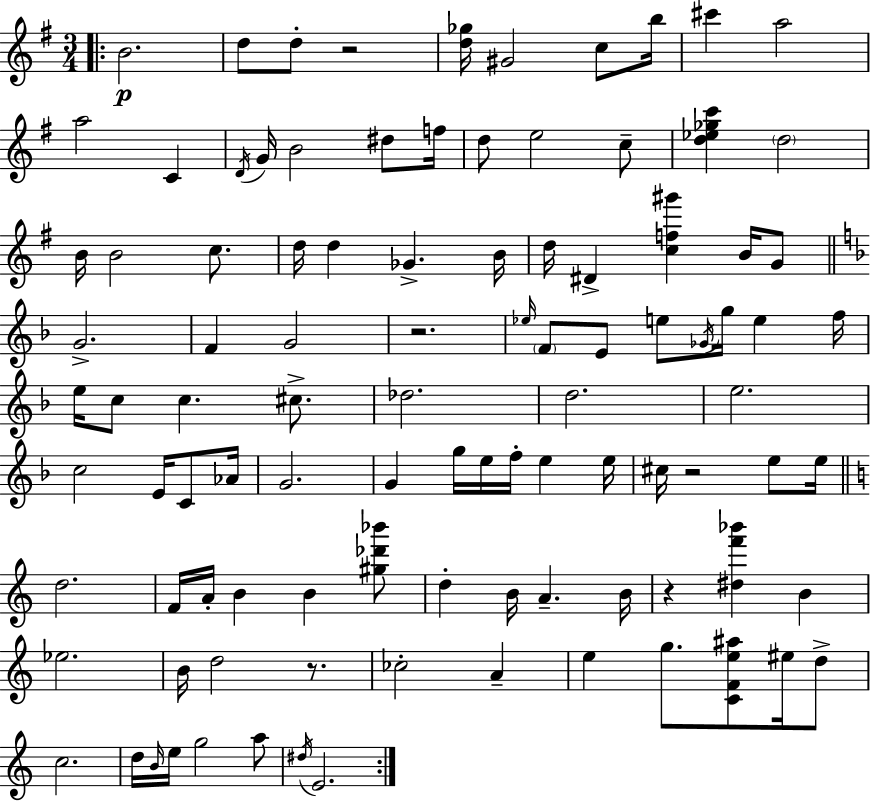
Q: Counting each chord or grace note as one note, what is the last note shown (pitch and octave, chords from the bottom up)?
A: E4